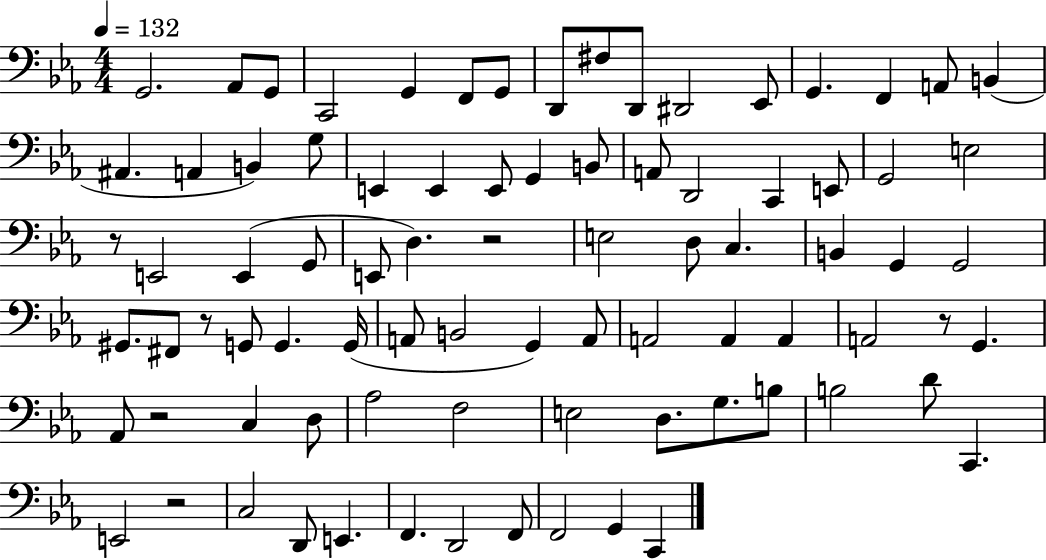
{
  \clef bass
  \numericTimeSignature
  \time 4/4
  \key ees \major
  \tempo 4 = 132
  g,2. aes,8 g,8 | c,2 g,4 f,8 g,8 | d,8 fis8 d,8 dis,2 ees,8 | g,4. f,4 a,8 b,4( | \break ais,4. a,4 b,4) g8 | e,4 e,4 e,8 g,4 b,8 | a,8 d,2 c,4 e,8 | g,2 e2 | \break r8 e,2 e,4( g,8 | e,8 d4.) r2 | e2 d8 c4. | b,4 g,4 g,2 | \break gis,8. fis,8 r8 g,8 g,4. g,16( | a,8 b,2 g,4) a,8 | a,2 a,4 a,4 | a,2 r8 g,4. | \break aes,8 r2 c4 d8 | aes2 f2 | e2 d8. g8. b8 | b2 d'8 c,4. | \break e,2 r2 | c2 d,8 e,4. | f,4. d,2 f,8 | f,2 g,4 c,4 | \break \bar "|."
}